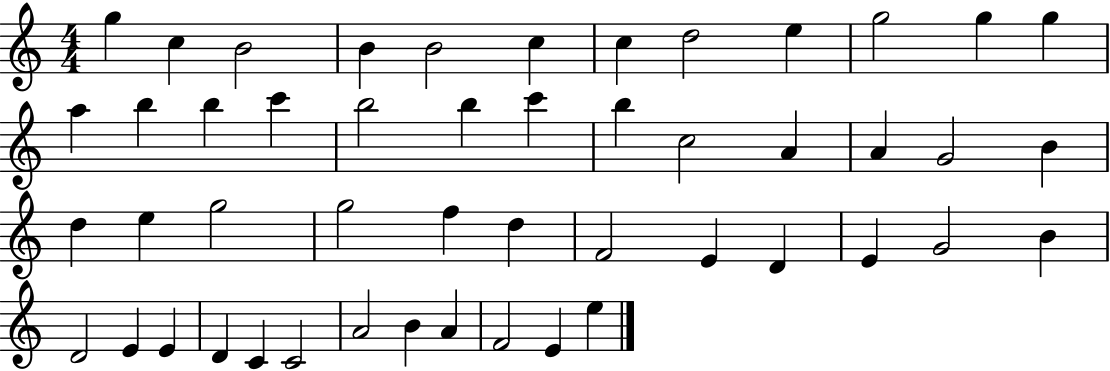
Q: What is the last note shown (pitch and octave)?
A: E5